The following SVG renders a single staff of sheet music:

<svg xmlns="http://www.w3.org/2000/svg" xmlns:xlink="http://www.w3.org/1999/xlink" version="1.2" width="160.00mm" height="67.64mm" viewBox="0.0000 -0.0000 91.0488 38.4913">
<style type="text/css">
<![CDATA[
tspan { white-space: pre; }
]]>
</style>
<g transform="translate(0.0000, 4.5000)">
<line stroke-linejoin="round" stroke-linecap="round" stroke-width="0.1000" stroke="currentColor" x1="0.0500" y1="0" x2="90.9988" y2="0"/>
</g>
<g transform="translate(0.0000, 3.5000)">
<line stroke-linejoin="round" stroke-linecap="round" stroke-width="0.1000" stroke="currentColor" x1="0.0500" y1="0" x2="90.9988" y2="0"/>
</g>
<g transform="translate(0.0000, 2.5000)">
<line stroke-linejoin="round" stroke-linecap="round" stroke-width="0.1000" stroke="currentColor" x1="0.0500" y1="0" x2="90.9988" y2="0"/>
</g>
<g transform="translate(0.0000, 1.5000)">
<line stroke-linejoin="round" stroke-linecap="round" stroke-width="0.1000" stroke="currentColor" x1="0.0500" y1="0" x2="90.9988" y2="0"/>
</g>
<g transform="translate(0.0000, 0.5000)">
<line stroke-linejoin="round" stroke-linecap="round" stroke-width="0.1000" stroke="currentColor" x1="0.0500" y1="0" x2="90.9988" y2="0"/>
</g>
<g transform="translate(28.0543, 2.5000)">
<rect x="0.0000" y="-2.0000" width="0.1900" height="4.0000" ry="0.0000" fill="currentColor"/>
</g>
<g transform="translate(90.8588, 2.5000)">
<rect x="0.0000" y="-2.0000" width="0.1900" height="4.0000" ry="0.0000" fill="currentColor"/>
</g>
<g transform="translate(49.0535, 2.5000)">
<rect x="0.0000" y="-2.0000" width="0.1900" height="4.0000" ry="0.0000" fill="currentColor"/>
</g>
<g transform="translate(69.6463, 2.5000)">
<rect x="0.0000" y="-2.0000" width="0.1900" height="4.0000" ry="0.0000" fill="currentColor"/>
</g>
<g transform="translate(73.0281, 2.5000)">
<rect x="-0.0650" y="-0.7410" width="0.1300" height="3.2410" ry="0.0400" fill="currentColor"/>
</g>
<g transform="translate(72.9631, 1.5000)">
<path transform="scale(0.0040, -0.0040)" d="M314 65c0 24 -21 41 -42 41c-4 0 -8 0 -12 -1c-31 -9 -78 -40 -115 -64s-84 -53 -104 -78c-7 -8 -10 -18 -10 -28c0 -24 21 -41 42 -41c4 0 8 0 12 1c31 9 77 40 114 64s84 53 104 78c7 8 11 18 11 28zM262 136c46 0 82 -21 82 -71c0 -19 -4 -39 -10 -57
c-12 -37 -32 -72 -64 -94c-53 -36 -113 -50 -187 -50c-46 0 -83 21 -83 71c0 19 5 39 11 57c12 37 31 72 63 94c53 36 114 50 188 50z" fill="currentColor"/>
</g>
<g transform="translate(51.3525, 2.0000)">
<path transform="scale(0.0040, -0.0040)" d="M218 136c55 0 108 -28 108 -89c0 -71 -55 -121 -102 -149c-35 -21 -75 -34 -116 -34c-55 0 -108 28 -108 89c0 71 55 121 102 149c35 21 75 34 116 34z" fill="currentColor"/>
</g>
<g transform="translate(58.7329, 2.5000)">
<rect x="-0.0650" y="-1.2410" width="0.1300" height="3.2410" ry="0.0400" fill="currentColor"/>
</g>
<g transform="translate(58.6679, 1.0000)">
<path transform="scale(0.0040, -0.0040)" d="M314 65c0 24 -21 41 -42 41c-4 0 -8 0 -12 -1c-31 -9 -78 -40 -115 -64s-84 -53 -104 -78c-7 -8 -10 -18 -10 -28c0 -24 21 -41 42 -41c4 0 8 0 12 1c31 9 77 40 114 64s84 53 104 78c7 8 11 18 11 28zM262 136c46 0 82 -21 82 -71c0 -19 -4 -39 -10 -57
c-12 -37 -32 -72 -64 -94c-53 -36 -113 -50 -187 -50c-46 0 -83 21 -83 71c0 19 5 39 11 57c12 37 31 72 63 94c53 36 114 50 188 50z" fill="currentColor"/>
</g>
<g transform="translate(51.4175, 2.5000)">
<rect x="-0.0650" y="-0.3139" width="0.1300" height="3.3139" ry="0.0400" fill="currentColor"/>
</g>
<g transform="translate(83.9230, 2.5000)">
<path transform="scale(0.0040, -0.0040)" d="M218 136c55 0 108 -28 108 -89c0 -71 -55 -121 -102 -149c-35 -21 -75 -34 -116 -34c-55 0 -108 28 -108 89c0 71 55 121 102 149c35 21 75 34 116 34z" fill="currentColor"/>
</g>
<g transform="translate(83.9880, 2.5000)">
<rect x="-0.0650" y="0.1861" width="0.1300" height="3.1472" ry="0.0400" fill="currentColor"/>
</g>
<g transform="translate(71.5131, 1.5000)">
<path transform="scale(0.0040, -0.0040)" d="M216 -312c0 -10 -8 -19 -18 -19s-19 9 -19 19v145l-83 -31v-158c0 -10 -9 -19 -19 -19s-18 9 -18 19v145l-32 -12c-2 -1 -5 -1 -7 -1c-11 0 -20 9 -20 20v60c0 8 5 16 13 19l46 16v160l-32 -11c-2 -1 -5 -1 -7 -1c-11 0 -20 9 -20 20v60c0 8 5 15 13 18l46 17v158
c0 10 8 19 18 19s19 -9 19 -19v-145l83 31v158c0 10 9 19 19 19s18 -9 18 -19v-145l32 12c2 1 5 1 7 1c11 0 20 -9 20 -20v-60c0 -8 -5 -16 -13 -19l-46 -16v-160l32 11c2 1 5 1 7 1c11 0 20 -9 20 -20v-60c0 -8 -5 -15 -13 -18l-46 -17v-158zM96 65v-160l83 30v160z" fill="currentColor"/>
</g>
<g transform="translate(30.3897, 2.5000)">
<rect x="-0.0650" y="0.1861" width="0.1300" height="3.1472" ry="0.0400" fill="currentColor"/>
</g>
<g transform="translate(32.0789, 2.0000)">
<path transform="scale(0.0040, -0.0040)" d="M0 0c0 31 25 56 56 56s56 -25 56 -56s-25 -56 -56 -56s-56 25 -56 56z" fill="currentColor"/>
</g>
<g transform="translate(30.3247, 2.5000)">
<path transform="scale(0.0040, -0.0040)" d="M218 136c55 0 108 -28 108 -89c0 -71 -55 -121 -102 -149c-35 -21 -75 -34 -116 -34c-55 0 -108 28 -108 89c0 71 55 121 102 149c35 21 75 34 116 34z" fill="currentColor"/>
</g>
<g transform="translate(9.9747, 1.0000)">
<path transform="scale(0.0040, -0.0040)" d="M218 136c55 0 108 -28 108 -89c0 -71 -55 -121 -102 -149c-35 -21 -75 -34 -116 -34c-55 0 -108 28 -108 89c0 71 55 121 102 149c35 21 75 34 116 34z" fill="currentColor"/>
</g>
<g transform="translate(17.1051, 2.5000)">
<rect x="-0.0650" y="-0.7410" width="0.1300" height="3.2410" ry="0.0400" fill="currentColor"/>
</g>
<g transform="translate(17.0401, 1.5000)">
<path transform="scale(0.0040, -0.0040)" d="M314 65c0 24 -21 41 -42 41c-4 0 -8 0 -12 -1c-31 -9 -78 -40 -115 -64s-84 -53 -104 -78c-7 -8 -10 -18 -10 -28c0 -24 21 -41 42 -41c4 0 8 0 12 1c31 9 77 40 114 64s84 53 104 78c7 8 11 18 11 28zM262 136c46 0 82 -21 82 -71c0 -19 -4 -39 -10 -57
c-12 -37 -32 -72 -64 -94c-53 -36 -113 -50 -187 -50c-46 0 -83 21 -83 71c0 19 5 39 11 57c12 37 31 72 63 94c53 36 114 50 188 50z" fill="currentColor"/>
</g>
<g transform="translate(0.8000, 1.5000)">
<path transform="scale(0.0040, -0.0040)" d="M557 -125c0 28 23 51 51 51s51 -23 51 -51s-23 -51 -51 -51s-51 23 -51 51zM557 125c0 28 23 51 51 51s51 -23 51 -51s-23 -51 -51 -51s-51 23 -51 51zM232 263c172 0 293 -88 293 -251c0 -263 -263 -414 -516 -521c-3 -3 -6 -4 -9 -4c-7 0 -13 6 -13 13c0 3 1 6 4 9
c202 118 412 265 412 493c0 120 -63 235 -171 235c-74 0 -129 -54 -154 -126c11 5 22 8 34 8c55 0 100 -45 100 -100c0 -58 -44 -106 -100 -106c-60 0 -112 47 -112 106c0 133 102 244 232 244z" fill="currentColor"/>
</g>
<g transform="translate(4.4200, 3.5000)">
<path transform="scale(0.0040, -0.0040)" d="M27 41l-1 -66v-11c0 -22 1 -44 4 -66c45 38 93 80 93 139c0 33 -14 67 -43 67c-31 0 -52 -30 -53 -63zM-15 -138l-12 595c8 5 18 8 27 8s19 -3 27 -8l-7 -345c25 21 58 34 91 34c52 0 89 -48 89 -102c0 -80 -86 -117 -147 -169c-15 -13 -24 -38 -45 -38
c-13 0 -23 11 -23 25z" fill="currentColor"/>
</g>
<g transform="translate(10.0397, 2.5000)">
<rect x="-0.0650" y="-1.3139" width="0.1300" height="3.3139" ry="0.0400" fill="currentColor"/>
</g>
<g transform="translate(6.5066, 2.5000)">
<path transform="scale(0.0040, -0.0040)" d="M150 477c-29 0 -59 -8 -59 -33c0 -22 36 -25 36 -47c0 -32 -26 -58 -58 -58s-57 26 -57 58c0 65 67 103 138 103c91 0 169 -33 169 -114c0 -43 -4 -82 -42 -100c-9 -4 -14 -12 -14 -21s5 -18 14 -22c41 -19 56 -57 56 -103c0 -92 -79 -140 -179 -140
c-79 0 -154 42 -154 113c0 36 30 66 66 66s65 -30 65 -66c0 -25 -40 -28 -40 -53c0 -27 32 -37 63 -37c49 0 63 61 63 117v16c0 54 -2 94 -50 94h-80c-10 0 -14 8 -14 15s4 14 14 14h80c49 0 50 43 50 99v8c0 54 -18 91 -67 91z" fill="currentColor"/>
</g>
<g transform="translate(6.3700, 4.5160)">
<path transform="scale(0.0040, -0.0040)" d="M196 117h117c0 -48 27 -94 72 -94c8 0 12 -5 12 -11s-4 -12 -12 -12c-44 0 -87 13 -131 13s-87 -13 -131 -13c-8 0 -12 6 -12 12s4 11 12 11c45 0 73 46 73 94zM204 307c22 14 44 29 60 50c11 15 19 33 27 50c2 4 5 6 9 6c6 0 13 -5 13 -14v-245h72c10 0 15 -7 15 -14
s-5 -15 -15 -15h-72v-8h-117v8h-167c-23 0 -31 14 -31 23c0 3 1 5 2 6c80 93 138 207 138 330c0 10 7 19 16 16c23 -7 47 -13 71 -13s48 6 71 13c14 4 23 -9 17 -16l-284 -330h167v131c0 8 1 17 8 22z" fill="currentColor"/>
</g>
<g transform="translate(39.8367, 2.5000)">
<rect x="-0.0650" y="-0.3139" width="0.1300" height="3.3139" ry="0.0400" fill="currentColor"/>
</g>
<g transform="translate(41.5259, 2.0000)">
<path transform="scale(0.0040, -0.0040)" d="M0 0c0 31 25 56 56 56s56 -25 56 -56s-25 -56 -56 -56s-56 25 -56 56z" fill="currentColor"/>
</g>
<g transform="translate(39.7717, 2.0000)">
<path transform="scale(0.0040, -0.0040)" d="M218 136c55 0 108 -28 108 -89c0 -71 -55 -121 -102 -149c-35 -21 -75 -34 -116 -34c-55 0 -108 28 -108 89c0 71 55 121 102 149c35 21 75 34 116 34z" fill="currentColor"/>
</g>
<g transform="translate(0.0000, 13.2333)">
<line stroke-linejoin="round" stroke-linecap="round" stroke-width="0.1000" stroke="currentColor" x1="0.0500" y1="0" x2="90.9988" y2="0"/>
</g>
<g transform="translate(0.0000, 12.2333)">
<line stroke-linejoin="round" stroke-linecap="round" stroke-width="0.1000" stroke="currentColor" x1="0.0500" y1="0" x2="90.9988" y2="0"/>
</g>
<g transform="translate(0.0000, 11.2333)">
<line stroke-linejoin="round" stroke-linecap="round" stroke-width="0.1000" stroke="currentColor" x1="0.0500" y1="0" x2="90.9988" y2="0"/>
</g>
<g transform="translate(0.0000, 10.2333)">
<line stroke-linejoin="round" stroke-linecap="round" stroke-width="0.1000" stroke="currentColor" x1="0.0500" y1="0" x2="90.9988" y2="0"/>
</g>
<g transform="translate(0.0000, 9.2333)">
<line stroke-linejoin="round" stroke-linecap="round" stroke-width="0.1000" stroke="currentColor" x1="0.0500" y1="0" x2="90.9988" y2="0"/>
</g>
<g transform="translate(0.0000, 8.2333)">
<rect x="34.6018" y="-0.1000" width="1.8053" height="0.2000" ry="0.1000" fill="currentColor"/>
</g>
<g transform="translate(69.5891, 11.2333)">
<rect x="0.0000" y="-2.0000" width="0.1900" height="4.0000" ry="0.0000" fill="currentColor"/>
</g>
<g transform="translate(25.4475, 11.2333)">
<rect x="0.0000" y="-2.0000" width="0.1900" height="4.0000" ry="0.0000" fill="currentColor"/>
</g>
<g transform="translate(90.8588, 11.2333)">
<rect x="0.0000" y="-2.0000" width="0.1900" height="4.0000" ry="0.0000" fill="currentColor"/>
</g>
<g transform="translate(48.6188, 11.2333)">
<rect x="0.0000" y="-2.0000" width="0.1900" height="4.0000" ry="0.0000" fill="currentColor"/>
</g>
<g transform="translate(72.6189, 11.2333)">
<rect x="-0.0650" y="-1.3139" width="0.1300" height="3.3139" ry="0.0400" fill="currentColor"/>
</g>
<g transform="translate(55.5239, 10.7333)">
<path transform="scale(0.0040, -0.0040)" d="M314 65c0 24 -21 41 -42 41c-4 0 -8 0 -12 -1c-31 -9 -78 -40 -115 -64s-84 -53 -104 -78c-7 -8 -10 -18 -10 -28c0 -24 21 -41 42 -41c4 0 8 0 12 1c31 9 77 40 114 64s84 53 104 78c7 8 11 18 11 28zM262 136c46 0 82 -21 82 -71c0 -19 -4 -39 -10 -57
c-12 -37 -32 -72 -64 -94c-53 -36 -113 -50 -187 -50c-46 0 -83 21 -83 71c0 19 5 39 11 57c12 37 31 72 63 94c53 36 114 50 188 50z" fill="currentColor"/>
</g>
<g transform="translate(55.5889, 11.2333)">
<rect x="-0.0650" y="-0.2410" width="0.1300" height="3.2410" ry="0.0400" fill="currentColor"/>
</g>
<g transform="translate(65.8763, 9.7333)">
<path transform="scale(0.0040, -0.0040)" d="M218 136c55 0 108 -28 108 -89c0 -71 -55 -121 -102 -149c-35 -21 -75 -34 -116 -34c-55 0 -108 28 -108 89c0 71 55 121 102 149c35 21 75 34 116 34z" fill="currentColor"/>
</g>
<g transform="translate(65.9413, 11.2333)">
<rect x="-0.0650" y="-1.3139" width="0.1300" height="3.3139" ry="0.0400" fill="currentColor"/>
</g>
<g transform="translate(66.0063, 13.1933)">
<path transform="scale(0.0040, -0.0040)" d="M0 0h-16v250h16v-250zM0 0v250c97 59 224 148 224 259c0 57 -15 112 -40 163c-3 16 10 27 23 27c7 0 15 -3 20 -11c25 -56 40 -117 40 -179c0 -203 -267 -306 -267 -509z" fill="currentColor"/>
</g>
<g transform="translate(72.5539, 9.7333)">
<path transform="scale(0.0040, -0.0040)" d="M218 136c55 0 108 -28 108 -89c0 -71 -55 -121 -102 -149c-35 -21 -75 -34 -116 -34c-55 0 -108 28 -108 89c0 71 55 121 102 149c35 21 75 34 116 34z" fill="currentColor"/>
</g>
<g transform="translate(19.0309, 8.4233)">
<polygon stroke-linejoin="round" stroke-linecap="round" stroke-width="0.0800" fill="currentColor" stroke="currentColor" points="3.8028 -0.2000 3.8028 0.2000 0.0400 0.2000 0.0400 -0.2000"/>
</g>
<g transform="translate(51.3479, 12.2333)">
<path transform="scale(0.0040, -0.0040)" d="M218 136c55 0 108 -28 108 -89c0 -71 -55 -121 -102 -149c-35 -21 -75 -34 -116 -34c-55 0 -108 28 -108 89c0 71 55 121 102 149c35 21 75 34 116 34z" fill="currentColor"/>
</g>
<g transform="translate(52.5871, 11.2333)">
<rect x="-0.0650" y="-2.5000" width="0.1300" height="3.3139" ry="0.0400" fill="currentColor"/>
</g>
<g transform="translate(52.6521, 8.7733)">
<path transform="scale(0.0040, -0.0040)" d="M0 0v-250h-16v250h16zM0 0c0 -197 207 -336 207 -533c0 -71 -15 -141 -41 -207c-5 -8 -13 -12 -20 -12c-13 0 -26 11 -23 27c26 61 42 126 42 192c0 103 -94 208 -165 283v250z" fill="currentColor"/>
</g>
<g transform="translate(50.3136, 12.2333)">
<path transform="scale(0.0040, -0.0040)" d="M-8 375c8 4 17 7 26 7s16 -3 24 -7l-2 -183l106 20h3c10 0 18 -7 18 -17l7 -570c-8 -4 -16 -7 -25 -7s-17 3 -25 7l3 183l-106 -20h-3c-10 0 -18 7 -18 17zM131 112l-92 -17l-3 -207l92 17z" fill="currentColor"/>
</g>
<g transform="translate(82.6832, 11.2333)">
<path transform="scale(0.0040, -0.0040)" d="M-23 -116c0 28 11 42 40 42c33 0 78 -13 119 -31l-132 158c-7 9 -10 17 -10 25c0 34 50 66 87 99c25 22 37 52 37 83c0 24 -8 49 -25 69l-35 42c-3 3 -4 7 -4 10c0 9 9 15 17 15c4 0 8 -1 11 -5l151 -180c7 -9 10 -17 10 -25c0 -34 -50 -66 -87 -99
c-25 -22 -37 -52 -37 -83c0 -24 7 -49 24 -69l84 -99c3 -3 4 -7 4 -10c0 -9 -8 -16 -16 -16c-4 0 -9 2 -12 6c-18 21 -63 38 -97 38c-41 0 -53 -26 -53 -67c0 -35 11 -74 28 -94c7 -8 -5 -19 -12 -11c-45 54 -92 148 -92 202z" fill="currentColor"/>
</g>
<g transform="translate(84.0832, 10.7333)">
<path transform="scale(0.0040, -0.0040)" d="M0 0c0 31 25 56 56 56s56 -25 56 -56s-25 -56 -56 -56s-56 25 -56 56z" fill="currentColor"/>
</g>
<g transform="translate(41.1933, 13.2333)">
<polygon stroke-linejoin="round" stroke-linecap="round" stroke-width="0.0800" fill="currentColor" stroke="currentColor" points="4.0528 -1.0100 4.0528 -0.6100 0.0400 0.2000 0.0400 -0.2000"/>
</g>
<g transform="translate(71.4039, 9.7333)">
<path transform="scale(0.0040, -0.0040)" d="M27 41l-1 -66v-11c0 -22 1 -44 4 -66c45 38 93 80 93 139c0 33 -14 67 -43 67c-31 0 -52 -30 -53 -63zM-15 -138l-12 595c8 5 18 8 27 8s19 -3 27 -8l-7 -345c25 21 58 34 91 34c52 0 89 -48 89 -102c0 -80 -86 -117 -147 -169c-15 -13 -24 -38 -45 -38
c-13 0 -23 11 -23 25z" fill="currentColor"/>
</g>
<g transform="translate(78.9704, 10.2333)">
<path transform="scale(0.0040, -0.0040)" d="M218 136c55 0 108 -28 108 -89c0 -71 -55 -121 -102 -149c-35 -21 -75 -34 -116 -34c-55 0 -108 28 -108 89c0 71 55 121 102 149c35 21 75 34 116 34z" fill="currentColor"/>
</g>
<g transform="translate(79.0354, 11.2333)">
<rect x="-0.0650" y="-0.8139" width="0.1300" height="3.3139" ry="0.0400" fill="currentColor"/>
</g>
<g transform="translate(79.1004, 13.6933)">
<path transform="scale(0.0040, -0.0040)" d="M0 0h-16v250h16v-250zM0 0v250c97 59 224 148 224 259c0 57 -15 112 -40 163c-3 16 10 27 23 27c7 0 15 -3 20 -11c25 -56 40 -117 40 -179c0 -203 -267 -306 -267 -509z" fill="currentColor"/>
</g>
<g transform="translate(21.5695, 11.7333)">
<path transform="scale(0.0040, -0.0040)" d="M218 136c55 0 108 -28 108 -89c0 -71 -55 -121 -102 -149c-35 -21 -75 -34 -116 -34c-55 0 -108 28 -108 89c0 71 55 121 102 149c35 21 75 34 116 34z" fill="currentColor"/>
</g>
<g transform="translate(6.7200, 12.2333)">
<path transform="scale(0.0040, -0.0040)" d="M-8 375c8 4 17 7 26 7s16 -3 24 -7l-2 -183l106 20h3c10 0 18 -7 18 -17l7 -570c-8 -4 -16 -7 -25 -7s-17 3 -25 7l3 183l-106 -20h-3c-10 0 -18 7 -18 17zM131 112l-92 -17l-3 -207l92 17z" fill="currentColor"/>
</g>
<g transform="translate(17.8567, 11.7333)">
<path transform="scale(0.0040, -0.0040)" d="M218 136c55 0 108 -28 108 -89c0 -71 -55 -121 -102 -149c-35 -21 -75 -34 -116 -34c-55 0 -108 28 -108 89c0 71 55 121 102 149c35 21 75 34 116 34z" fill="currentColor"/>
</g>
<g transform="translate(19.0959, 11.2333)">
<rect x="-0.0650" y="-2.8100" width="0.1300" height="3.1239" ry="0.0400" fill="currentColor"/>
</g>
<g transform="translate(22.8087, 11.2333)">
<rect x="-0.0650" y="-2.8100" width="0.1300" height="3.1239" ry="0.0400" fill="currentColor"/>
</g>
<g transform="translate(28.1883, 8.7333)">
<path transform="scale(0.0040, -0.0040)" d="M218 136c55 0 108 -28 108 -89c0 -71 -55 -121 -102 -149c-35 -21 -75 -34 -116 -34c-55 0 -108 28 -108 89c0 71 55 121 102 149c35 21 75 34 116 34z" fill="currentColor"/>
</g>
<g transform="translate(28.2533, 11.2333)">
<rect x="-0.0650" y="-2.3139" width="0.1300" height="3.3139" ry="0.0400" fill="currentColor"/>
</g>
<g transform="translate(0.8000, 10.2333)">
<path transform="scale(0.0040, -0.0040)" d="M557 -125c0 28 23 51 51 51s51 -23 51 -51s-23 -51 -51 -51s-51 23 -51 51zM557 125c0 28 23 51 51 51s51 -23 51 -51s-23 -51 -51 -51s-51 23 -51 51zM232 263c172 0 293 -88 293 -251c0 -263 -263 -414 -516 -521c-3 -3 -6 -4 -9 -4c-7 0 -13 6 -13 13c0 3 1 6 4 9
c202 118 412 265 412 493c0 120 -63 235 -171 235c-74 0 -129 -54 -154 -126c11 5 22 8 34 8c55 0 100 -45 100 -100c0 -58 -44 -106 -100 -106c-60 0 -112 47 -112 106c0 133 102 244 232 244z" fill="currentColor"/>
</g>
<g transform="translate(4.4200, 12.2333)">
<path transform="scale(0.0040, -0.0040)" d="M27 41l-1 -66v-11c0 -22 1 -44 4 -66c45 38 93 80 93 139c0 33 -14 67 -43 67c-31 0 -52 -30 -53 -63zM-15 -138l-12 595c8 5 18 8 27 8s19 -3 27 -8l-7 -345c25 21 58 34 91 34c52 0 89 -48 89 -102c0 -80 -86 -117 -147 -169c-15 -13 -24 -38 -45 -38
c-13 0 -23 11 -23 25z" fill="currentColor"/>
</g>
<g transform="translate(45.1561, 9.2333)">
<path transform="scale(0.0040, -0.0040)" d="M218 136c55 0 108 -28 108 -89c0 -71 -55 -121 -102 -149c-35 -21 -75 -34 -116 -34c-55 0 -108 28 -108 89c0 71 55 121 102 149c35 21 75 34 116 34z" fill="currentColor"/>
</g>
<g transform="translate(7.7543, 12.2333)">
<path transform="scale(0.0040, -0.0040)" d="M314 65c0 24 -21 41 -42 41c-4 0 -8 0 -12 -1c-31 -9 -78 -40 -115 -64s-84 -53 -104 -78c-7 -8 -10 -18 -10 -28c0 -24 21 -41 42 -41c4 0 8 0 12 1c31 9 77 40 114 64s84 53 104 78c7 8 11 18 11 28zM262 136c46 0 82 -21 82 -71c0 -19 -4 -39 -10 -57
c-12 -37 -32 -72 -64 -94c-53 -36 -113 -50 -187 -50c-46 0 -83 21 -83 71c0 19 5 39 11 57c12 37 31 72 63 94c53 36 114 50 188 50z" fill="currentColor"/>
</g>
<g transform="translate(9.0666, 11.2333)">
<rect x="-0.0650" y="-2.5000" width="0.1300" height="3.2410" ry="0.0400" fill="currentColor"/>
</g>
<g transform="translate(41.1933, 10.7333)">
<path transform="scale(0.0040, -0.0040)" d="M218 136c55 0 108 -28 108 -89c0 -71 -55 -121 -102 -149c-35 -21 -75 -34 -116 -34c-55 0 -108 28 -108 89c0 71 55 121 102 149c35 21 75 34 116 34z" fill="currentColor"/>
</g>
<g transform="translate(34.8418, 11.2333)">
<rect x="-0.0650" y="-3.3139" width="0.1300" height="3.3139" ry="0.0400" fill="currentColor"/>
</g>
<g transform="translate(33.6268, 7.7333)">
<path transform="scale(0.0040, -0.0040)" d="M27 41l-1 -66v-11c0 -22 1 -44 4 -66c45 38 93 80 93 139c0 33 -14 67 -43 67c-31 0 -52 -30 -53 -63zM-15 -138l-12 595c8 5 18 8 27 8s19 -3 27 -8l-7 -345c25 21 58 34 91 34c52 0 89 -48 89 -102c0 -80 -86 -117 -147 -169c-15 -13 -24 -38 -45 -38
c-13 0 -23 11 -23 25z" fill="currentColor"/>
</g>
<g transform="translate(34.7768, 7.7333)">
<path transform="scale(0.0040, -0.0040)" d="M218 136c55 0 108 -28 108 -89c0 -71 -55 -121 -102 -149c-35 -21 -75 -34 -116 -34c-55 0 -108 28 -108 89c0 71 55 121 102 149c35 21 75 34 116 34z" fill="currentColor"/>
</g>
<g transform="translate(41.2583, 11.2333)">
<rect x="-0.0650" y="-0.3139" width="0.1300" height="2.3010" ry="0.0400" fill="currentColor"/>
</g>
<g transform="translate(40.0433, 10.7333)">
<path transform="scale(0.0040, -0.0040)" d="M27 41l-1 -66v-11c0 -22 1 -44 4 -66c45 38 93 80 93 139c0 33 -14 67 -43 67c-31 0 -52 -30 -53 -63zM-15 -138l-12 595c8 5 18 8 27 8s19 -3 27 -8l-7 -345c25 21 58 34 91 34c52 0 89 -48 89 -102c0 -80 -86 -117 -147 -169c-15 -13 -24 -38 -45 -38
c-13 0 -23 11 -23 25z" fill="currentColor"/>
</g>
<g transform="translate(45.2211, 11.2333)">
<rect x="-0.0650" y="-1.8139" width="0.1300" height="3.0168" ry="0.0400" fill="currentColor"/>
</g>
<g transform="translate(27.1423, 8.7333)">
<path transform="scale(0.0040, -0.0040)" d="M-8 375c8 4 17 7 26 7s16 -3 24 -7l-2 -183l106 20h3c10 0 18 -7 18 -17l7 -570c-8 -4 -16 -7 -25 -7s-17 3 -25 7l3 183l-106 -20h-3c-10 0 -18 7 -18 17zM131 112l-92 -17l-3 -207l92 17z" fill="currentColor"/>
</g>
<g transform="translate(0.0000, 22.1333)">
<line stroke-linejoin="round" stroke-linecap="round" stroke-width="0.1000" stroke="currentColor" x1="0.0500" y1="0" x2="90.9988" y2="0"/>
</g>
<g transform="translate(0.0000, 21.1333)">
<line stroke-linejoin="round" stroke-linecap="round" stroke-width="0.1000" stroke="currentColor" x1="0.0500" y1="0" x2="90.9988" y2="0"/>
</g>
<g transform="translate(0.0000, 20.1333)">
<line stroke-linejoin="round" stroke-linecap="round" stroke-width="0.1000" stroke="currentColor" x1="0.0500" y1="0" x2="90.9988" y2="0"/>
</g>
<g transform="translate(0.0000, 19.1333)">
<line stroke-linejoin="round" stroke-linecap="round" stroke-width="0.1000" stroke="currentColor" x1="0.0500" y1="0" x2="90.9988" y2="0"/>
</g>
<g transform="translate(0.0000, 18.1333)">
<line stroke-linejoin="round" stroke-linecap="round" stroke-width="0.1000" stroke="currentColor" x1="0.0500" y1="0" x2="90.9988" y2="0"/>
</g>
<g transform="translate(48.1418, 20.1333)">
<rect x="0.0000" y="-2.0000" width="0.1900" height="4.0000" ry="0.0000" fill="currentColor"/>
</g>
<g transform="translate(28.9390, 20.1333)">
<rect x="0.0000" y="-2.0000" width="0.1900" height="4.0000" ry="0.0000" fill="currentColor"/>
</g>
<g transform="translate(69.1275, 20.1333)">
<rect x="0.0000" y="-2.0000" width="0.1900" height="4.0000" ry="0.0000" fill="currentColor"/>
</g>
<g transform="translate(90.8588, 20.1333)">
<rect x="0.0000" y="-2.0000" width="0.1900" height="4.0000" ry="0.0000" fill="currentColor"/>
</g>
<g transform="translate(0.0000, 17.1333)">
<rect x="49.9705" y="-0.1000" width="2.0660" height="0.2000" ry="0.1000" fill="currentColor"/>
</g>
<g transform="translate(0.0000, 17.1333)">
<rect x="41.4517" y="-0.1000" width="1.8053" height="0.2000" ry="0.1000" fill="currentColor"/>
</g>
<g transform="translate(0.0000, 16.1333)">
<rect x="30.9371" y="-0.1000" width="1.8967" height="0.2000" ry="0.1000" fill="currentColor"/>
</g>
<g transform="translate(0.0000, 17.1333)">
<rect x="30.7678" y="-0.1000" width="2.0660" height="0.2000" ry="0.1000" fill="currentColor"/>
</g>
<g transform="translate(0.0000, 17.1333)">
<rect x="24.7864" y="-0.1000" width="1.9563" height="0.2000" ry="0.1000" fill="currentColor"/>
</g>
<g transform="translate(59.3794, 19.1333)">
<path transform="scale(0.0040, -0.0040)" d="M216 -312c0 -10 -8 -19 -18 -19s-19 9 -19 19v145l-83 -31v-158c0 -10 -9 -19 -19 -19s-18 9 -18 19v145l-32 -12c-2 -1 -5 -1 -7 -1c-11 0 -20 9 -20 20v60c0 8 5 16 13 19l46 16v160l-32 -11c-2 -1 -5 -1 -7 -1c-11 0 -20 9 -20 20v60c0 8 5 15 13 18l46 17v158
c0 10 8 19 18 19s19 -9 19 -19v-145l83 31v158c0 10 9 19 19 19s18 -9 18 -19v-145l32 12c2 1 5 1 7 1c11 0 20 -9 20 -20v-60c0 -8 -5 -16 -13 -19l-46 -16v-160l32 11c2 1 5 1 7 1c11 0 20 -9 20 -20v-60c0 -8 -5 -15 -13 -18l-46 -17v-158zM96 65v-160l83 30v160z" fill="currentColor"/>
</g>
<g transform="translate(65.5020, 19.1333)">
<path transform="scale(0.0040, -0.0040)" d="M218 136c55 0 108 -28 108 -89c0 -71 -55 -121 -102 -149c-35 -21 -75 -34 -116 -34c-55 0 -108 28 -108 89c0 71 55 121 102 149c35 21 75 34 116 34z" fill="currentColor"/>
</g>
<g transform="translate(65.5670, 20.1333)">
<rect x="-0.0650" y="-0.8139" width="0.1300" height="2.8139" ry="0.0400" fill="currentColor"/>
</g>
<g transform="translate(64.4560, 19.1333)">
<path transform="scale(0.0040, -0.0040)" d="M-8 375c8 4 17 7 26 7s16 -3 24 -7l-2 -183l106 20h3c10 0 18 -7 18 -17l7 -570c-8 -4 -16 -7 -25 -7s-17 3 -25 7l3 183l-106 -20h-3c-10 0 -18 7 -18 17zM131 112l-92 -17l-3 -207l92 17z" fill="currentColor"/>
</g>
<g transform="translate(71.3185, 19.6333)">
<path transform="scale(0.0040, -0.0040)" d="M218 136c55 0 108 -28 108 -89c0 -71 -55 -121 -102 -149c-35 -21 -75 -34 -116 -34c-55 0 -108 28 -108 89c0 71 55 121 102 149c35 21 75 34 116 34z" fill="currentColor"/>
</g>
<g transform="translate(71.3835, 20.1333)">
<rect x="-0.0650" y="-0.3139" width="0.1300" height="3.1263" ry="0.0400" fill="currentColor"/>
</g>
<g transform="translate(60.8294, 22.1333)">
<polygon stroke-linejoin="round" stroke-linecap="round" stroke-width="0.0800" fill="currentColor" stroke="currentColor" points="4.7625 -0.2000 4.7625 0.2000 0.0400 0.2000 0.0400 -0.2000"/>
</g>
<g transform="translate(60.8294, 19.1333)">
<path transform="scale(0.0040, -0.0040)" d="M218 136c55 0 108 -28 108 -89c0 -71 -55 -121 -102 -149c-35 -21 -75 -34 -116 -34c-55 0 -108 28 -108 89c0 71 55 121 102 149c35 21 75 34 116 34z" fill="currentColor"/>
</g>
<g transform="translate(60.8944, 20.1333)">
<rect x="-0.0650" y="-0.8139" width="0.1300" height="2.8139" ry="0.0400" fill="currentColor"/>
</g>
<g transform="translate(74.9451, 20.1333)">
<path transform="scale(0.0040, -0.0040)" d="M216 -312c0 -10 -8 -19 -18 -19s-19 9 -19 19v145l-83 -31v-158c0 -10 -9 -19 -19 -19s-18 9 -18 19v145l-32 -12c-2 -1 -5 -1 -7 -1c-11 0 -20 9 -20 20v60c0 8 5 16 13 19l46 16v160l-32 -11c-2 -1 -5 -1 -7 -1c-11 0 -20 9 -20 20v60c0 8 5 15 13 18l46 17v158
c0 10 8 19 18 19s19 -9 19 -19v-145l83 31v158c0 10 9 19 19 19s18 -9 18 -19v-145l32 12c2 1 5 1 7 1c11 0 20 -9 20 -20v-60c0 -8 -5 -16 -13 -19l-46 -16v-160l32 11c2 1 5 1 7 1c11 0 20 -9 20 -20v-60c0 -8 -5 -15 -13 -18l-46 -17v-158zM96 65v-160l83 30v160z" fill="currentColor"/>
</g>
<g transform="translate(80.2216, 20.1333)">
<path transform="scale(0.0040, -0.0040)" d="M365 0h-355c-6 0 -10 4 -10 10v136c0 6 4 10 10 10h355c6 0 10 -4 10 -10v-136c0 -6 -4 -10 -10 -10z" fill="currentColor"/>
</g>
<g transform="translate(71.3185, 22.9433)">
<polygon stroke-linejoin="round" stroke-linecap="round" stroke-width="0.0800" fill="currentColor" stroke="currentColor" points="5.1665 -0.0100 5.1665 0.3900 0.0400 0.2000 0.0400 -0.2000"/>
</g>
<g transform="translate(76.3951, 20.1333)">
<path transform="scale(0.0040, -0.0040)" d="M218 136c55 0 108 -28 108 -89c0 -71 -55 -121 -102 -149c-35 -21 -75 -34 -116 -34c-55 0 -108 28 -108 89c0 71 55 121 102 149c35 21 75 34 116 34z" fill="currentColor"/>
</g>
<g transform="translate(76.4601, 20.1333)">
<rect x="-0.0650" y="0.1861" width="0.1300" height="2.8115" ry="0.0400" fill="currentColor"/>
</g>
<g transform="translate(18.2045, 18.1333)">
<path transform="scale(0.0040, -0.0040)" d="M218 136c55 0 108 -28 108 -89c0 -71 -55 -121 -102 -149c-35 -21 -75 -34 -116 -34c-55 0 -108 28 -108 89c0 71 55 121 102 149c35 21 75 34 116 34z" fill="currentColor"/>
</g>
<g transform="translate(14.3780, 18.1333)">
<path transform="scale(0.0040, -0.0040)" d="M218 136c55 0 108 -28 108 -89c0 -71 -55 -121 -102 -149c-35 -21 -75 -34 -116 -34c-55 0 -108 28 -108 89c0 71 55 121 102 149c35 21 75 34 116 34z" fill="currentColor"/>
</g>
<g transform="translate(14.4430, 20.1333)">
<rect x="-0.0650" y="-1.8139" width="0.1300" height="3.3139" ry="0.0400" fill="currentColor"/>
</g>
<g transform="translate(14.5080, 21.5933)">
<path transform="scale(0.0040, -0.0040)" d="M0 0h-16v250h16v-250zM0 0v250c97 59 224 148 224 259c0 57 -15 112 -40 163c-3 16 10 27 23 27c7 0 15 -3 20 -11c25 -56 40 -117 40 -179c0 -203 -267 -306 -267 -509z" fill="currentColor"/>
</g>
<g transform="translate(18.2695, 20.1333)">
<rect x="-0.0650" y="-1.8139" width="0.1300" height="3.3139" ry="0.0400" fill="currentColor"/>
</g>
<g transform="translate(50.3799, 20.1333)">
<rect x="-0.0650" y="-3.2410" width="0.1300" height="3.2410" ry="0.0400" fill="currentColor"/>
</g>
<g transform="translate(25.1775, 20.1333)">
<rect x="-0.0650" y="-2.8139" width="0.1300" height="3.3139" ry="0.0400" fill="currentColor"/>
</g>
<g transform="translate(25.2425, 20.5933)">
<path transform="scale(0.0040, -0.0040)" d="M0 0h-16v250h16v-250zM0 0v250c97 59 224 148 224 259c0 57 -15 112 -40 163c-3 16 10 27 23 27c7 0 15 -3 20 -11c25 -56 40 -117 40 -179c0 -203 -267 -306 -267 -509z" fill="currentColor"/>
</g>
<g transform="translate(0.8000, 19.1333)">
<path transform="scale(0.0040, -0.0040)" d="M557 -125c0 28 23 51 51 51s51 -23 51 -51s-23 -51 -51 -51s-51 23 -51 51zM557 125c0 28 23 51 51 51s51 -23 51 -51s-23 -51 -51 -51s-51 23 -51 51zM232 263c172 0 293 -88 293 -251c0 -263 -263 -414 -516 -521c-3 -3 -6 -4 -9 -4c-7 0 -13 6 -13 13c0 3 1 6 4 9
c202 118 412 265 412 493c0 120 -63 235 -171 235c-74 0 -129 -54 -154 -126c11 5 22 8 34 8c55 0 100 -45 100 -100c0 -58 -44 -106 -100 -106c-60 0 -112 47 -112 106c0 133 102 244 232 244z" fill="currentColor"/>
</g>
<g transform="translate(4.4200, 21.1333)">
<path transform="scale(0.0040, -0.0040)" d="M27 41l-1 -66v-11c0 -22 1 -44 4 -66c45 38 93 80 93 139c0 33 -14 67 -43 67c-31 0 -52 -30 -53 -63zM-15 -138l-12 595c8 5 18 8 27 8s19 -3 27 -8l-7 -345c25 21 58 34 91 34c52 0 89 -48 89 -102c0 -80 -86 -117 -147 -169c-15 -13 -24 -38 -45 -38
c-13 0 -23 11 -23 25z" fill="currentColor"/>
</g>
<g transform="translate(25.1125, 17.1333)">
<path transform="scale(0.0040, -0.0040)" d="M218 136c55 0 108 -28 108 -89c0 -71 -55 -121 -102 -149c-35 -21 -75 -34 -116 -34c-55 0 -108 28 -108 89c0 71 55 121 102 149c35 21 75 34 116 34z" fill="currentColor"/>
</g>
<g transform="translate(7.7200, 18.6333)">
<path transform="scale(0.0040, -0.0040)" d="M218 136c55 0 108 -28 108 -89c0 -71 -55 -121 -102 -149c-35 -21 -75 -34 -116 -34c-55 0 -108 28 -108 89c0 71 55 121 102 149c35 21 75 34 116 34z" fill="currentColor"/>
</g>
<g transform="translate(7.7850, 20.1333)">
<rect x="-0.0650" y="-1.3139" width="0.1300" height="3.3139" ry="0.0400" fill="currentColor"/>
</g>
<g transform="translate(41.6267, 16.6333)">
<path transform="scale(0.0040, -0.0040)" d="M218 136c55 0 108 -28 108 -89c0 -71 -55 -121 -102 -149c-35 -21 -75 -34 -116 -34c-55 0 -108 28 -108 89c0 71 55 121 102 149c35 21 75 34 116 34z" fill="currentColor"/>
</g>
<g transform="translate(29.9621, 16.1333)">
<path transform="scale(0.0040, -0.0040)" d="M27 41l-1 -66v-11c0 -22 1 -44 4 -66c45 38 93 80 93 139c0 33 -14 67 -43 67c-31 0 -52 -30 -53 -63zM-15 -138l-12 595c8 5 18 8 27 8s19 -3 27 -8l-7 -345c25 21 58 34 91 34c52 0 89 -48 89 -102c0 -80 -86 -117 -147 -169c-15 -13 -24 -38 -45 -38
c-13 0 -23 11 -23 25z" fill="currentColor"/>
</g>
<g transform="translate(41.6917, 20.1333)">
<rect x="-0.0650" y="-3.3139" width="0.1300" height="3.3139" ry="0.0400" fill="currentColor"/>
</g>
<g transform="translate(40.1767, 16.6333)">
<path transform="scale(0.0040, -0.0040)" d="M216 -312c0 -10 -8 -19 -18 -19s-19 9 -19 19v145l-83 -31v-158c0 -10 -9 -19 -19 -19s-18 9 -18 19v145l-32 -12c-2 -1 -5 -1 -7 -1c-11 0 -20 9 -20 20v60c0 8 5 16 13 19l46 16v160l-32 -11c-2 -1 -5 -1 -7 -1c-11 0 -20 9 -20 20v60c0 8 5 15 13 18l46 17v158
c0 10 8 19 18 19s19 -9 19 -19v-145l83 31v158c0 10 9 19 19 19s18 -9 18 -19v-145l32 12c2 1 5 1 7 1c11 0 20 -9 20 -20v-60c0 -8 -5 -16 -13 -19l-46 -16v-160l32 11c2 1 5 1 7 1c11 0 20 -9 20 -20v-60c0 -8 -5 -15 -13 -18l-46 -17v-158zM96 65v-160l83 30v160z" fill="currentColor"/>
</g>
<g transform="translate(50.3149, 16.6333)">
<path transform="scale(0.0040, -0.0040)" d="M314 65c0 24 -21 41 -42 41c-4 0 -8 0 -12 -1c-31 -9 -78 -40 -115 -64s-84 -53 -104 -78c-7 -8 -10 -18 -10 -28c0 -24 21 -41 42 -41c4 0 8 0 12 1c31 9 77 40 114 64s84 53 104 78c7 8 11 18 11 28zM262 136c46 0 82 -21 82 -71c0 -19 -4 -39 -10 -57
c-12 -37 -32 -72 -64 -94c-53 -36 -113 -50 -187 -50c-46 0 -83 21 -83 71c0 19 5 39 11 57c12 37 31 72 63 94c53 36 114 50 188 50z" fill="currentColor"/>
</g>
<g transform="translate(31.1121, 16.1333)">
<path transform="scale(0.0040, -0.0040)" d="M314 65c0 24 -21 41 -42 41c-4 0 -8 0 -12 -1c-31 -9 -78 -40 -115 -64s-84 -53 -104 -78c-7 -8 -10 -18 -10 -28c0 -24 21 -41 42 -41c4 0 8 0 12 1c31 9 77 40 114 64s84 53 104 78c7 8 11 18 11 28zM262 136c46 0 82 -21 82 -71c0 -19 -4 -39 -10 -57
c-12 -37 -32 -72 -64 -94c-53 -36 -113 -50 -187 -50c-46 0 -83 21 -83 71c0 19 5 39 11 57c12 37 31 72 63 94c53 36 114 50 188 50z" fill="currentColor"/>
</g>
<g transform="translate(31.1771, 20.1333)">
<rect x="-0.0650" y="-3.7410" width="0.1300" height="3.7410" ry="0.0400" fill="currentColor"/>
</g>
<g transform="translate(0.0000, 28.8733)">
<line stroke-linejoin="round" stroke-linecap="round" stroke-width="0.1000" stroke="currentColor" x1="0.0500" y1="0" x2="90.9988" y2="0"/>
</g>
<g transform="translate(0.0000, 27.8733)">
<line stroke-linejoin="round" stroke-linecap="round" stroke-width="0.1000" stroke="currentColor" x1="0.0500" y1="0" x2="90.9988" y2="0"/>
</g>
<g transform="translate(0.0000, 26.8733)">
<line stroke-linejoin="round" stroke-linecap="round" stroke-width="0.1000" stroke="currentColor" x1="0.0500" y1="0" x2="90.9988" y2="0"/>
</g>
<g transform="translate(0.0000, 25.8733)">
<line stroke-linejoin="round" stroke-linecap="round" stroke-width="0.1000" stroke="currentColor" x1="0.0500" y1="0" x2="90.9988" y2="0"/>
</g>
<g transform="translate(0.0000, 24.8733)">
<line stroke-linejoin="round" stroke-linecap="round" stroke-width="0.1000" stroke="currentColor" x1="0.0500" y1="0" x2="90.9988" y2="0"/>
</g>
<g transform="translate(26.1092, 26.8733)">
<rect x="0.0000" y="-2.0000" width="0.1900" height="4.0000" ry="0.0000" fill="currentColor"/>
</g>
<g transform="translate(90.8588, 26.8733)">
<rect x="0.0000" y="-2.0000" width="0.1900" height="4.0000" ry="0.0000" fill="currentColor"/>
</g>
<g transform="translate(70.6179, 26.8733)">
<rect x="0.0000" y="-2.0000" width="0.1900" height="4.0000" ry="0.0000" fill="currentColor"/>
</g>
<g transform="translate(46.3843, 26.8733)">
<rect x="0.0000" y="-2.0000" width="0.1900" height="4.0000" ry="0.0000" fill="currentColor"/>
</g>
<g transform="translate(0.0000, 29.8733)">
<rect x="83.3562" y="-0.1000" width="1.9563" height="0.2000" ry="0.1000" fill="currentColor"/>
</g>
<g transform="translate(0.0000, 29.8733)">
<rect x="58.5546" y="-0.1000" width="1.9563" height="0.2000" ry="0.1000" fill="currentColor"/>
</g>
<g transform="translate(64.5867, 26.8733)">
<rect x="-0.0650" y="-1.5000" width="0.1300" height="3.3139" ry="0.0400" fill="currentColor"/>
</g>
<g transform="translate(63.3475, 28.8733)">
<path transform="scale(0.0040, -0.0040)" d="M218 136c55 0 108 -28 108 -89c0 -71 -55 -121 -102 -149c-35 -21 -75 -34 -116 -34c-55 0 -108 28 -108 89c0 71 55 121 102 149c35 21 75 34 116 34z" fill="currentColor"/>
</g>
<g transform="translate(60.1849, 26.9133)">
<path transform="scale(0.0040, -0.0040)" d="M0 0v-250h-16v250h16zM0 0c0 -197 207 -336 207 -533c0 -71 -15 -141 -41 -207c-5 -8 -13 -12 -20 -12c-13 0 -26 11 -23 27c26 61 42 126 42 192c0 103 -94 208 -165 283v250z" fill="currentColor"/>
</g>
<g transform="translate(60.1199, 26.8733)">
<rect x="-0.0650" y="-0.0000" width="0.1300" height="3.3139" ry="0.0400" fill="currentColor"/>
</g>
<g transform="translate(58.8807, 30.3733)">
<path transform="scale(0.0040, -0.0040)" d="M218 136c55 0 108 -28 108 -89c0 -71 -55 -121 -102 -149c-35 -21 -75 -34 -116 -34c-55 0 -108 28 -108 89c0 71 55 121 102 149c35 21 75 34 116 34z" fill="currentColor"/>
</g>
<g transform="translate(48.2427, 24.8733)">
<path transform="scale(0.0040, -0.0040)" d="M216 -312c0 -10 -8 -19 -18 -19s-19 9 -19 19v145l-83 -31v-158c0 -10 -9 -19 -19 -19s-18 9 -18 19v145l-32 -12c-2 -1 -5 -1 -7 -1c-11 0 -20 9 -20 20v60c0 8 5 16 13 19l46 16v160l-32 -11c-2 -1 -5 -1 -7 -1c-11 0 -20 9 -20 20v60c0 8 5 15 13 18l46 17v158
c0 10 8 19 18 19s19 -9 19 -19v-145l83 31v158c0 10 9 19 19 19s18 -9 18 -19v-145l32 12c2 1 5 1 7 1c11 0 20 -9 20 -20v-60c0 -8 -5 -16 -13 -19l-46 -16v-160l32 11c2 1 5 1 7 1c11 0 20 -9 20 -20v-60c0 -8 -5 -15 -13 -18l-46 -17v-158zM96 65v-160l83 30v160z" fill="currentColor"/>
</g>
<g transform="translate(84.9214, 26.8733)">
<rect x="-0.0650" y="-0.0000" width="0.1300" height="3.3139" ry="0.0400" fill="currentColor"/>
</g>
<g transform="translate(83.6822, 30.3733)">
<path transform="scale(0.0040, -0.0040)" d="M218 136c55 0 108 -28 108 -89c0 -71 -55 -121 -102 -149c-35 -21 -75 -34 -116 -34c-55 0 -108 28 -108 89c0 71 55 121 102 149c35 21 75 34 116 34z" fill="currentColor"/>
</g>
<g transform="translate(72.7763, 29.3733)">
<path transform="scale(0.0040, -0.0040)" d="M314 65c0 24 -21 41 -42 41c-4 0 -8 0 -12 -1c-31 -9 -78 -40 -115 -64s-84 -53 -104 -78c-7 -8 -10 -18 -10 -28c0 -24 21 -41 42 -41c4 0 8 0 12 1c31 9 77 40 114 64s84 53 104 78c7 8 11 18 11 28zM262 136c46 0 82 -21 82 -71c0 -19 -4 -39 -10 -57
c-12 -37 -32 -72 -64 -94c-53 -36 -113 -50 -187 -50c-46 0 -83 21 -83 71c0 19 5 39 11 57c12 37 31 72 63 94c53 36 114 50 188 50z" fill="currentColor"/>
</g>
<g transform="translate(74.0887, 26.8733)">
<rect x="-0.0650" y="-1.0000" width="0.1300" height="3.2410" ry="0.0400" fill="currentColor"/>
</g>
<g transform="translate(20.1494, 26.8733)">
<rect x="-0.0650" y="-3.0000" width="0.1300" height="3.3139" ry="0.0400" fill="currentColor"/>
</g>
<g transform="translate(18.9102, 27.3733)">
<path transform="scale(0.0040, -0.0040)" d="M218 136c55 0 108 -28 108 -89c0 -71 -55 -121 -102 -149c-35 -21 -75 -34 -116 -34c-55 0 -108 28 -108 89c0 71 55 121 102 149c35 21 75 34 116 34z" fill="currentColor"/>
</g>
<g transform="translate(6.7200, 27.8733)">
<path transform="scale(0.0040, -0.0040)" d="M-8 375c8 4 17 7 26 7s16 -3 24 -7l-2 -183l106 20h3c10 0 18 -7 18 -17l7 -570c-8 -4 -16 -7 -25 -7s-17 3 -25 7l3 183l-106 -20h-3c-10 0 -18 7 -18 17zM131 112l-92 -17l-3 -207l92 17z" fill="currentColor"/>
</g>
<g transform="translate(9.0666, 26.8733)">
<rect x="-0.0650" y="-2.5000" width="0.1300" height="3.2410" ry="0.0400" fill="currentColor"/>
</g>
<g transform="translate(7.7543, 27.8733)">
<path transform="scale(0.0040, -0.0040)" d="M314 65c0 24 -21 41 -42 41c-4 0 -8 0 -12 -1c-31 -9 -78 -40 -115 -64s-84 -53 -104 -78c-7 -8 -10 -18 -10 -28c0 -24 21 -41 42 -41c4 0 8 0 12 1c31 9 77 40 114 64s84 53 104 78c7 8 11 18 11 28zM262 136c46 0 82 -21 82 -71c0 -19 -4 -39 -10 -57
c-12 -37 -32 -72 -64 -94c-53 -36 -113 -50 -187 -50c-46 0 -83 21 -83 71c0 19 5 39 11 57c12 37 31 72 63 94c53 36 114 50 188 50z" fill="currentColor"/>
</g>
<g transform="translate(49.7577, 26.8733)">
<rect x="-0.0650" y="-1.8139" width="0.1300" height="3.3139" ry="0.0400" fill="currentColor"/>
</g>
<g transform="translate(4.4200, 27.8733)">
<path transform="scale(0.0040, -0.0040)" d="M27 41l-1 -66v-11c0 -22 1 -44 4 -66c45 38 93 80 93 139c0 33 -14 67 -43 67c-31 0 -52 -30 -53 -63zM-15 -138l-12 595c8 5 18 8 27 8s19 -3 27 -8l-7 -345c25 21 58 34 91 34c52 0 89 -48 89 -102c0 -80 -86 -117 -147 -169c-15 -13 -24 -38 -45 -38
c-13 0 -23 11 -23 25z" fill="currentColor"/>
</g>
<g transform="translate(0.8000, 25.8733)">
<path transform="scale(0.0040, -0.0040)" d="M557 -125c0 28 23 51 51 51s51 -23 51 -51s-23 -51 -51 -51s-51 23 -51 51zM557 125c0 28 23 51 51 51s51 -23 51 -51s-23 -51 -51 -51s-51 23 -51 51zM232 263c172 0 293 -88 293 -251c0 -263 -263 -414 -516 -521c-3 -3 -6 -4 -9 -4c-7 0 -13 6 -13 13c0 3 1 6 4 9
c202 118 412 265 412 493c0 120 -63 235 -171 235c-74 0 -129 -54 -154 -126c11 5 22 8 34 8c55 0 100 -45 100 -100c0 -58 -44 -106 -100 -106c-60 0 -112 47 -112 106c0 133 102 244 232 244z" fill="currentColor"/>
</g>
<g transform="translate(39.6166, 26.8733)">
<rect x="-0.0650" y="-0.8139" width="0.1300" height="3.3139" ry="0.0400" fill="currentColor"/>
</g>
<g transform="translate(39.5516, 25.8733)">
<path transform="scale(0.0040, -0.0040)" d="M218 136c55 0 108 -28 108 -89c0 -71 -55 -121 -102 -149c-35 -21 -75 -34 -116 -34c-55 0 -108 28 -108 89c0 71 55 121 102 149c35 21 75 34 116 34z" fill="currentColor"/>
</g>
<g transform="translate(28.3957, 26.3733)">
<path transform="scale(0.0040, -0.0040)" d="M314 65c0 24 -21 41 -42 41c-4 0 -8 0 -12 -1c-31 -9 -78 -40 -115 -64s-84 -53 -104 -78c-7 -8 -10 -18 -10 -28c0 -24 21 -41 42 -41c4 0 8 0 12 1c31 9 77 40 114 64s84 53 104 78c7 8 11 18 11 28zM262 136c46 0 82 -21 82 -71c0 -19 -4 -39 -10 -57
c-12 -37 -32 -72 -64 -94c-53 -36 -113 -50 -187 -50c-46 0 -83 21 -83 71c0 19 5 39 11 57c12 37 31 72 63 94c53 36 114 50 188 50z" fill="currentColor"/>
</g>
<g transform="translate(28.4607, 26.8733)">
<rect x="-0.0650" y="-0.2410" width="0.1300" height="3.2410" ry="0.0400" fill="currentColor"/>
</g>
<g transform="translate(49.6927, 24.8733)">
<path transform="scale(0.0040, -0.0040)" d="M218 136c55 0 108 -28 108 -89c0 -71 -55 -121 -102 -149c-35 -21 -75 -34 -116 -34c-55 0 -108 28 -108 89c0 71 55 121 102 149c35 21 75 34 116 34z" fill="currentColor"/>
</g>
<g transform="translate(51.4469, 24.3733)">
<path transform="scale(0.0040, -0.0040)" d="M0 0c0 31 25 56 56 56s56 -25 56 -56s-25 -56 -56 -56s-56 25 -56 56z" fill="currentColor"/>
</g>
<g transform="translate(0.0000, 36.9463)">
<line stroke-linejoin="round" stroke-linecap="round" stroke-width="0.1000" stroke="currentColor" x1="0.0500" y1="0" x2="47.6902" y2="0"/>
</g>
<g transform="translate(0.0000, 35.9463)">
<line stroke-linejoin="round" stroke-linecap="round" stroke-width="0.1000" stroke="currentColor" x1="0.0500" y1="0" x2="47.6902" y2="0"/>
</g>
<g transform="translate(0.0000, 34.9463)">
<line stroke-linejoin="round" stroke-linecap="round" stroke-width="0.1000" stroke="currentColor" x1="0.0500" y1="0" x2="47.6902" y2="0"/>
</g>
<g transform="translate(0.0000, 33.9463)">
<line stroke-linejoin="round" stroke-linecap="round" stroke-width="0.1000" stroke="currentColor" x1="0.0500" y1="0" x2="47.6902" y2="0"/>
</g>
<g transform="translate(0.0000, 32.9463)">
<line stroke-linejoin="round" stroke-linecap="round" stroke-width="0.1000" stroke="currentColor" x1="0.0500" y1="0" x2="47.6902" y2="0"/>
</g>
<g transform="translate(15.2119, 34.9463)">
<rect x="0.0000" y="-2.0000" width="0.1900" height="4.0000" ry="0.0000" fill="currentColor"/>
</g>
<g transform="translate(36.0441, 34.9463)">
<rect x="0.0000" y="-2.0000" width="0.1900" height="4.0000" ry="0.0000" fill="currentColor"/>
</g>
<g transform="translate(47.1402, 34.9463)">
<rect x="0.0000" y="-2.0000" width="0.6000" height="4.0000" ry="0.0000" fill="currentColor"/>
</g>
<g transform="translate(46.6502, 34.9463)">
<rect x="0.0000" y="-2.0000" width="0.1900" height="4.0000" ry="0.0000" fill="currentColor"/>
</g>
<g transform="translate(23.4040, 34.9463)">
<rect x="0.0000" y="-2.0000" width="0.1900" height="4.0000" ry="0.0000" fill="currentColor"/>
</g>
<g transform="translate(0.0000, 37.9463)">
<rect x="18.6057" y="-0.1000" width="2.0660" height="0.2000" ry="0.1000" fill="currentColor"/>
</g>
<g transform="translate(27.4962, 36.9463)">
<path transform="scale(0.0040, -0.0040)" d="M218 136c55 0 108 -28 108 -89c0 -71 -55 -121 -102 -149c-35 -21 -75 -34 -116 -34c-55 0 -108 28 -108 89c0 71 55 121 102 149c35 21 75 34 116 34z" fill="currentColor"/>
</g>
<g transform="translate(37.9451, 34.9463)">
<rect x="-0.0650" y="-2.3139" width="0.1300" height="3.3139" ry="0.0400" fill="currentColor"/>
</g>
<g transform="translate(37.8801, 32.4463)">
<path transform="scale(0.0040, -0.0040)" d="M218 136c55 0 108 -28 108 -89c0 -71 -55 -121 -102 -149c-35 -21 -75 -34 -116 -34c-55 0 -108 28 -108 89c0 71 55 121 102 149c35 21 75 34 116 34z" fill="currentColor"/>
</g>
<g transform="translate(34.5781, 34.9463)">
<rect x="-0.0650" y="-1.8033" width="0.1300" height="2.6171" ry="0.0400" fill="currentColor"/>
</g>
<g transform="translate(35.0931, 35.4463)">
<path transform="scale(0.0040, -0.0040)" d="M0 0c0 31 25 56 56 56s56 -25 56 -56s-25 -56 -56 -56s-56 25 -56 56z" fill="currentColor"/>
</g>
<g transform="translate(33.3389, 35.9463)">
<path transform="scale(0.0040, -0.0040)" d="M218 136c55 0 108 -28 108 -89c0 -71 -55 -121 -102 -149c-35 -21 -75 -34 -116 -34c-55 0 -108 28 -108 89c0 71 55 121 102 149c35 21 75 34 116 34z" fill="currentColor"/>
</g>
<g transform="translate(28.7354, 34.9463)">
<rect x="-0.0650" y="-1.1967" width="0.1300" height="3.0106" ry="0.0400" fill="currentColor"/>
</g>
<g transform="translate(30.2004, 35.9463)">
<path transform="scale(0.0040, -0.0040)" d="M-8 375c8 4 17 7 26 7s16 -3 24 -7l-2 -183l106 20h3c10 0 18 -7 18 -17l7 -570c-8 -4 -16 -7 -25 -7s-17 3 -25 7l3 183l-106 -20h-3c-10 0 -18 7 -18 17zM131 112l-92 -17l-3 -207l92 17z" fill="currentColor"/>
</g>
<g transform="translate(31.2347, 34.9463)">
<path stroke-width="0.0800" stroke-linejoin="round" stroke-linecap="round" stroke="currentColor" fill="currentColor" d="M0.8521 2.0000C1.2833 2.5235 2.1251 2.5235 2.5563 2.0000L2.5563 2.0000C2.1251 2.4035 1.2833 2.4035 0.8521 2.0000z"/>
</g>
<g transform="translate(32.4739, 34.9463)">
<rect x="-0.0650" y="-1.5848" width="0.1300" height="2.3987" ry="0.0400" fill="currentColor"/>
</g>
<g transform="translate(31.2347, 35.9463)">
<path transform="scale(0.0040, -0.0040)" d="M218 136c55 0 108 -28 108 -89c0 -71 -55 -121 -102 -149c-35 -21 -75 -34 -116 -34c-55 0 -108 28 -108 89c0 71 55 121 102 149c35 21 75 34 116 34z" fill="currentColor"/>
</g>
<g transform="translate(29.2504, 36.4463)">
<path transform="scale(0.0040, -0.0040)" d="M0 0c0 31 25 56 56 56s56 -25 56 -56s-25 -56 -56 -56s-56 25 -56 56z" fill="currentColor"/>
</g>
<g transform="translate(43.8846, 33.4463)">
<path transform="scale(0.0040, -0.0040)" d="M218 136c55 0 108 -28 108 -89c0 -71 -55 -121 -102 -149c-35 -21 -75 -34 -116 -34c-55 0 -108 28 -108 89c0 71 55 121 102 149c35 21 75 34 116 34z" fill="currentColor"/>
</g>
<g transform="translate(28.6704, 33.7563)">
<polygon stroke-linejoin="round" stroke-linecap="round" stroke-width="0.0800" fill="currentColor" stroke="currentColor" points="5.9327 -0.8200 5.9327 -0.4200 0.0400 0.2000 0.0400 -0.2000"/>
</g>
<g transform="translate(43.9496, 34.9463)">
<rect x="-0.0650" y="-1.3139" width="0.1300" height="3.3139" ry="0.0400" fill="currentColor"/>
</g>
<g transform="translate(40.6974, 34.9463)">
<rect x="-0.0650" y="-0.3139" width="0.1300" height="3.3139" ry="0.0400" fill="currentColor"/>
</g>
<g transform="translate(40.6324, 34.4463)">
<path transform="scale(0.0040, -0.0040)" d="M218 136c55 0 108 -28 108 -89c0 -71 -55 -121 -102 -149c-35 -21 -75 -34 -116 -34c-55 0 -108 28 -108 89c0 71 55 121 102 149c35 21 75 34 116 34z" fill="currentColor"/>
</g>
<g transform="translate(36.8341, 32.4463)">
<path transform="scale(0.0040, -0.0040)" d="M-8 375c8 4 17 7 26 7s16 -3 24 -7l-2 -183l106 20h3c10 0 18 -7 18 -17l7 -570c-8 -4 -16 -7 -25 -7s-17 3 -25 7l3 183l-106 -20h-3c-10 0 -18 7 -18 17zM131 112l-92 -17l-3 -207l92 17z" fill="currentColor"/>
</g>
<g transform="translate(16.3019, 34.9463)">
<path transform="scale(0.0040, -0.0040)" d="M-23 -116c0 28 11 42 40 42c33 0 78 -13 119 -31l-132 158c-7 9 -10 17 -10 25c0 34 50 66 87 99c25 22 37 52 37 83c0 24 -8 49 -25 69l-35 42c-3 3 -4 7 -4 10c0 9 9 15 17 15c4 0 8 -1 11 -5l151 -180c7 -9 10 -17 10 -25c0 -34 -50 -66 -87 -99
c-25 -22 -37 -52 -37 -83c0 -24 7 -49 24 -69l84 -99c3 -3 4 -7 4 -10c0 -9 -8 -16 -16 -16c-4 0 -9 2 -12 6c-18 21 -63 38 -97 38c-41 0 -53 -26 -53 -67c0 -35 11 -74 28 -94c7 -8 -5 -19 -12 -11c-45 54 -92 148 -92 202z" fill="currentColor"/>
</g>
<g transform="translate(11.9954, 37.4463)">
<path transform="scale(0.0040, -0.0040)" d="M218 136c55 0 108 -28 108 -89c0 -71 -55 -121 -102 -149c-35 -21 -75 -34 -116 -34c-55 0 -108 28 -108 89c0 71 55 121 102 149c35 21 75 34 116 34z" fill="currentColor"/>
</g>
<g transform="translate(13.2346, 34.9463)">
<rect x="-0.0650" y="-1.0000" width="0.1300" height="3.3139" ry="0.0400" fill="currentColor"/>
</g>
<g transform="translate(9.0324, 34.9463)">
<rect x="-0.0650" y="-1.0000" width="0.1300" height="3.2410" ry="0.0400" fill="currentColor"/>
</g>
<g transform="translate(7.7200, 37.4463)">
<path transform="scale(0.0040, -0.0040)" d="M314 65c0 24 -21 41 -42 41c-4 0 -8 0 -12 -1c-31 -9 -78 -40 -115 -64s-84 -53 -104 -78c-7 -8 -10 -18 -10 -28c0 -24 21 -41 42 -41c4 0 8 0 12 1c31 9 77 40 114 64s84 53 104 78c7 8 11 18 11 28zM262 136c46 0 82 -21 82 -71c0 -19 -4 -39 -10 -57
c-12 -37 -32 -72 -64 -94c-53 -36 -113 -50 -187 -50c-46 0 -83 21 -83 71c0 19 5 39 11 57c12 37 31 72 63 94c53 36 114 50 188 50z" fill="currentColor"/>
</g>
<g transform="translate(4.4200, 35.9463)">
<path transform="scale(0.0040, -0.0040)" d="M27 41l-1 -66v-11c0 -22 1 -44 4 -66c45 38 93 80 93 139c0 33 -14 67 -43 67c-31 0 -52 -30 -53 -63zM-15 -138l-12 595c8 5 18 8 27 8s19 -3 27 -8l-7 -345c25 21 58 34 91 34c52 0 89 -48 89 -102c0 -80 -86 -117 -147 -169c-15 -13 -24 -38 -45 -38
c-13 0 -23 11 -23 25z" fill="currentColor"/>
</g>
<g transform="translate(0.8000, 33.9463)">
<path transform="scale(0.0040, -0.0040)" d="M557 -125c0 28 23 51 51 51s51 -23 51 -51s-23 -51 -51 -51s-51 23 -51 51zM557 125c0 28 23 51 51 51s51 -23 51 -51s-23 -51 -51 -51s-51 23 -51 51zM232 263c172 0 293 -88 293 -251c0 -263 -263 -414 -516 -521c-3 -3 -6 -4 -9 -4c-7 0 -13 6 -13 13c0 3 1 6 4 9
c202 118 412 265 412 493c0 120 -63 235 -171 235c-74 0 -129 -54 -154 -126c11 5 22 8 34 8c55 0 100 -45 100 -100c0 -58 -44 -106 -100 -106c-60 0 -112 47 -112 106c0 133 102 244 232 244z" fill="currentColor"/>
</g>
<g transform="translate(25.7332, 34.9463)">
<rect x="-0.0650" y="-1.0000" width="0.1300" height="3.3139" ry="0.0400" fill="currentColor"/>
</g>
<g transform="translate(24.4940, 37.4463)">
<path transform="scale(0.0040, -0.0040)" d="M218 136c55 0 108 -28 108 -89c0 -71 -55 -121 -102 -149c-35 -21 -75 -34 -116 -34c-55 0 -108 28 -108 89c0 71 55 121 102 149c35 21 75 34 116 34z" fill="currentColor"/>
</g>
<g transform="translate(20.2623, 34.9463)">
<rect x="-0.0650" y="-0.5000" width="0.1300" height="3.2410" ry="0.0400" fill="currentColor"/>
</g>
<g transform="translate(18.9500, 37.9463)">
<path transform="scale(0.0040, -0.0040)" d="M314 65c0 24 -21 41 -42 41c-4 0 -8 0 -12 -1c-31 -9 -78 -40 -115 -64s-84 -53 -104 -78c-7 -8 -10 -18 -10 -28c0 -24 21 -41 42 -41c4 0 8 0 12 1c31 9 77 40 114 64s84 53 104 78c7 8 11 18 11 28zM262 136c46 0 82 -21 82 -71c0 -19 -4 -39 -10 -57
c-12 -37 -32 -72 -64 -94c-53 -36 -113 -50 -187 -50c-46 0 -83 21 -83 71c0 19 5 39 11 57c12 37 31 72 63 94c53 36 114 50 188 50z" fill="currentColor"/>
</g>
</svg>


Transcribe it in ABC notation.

X:1
T:
M:3/4
L:1/8
K:F clef=bass
G,2 F,4 | D,3 E,3 | E,2 G,4 | ^F,4 D,2 |
=B,,4 C, C, | =B,2 _D2 _E, A, | =B,, E,4 G, | _G,2 F, z3 |
G,2 A, A,2 C | _E4 ^D2 | D4 ^F, =F, | E, ^D, z4 |
=B,,4 C,2 | E,4 F,2 | ^A,3 D,, G,,2 | F,,4 D,,2 |
F,,4 F,,2 | z2 E,,4 | F,,2 G,,3/2 =B,,- =B,,3/2 | =B,2 E,2 G,2 |]